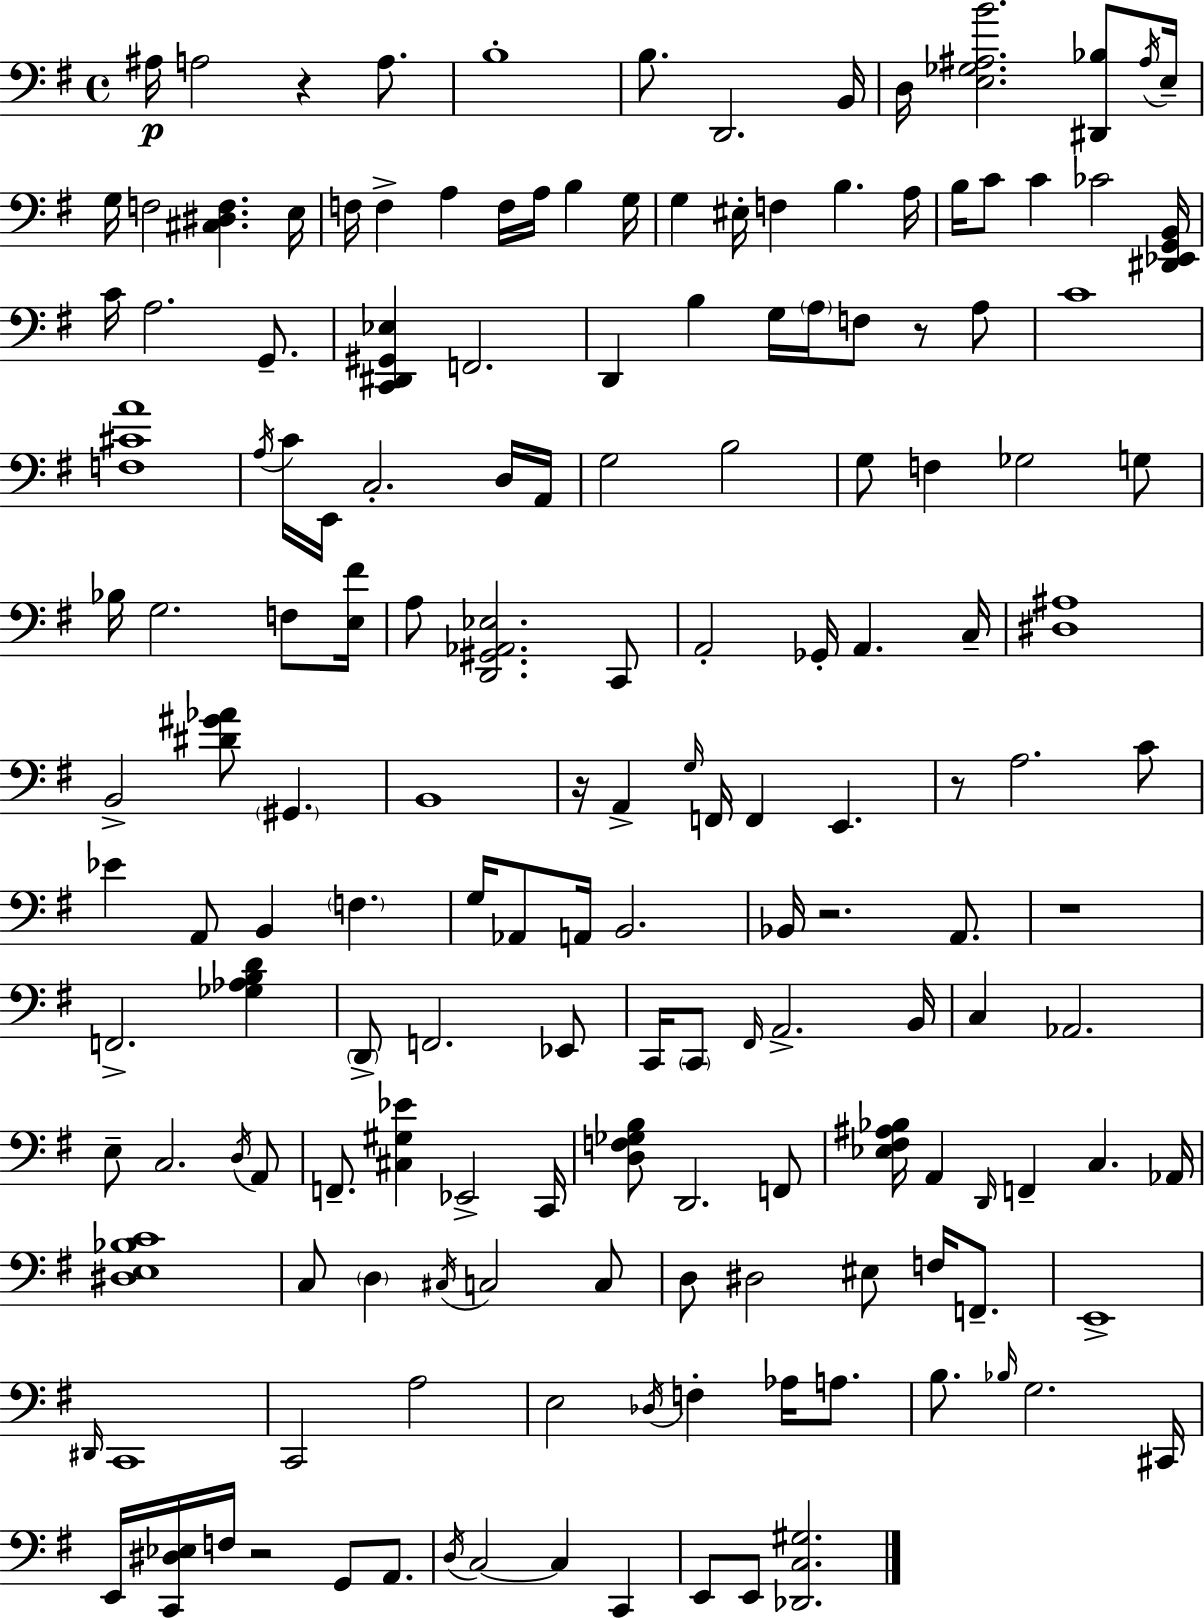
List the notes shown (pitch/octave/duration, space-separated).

A#3/s A3/h R/q A3/e. B3/w B3/e. D2/h. B2/s D3/s [E3,Gb3,A#3,B4]/h. [D#2,Bb3]/e {A#3/s} E3/s G3/s F3/h [C#3,D#3,F3]/q. E3/s F3/s F3/q A3/q F3/s A3/s B3/q G3/s G3/q E#3/s F3/q B3/q. A3/s B3/s C4/e C4/q Cb4/h [D#2,Eb2,G2,B2]/s C4/s A3/h. G2/e. [C2,D#2,G#2,Eb3]/q F2/h. D2/q B3/q G3/s A3/s F3/e R/e A3/e C4/w [F3,C#4,A4]/w {A3/s} C4/s E2/s C3/h. D3/s A2/s G3/h B3/h G3/e F3/q Gb3/h G3/e Bb3/s G3/h. F3/e [E3,F#4]/s A3/e [D2,G#2,Ab2,Eb3]/h. C2/e A2/h Gb2/s A2/q. C3/s [D#3,A#3]/w B2/h [D#4,G#4,Ab4]/e G#2/q. B2/w R/s A2/q {G3/s} F2/s F2/q E2/q. R/e A3/h. C4/e Eb4/q A2/e B2/q F3/q. G3/s Ab2/e A2/s B2/h. Bb2/s R/h. A2/e. R/w F2/h. [Gb3,Ab3,B3,D4]/q D2/e F2/h. Eb2/e C2/s C2/e {F#2/s} A2/h. B2/s C3/q Ab2/h. E3/e C3/h. {D3/s} A2/e F2/e. [C#3,G#3,Eb4]/q Eb2/h C2/s [D3,F3,Gb3,B3]/e D2/h. F2/e [Eb3,F#3,A#3,Bb3]/s A2/q {D2/s} F2/q C3/q. Ab2/s [D#3,E3,Bb3,C4]/w C3/e D3/q {C#3/s} C3/h C3/e D3/e D#3/h E#3/e F3/s F2/e. E2/w {D#2/s} C2/w C2/h A3/h E3/h {Db3/s} F3/q Ab3/s A3/e. B3/e. {Bb3/s} G3/h. C#2/s E2/s [C2,D#3,Eb3]/s F3/s R/h G2/e A2/e. {D3/s} C3/h C3/q C2/q E2/e E2/e [Db2,C3,G#3]/h.